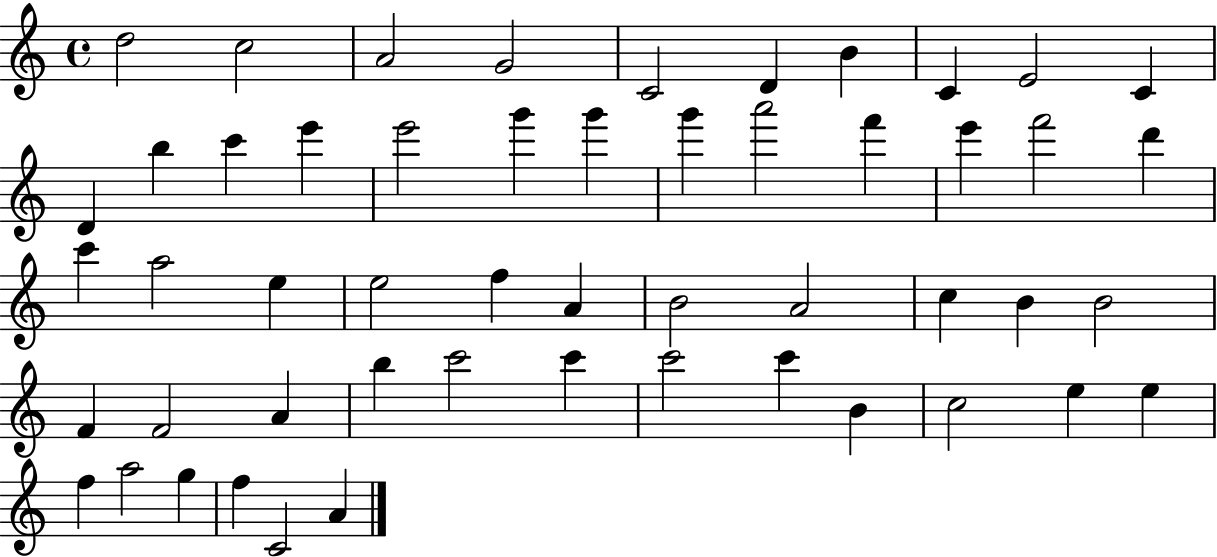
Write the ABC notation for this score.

X:1
T:
M:C
L:1/8
K:C
d4 c4 | A4 G4 | C4 D2 B2 | C2 E4 C2 |
D2 b2 c'2 e'2 | e'4 g'2 g'2 | g'2 a'4 f'2 | e'2 f'4 d'2 |
c'2 a4 e2 | e4 f2 A2 | B4 A4 | c2 B2 B4 |
F2 F4 A2 | b2 c'4 c'2 | c'4 c'2 B2 | c4 e2 e2 |
f2 a4 g2 | f2 C4 A2 |]